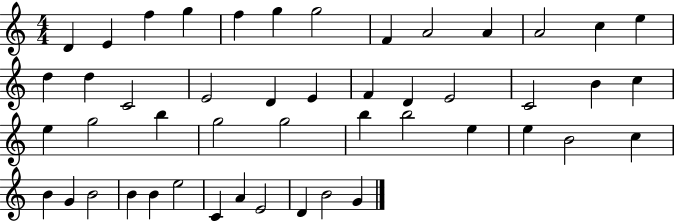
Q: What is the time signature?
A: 4/4